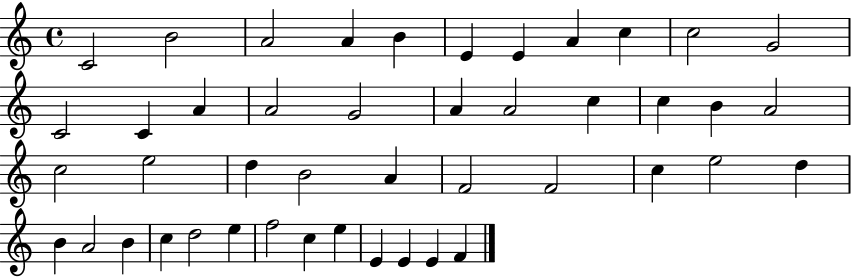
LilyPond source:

{
  \clef treble
  \time 4/4
  \defaultTimeSignature
  \key c \major
  c'2 b'2 | a'2 a'4 b'4 | e'4 e'4 a'4 c''4 | c''2 g'2 | \break c'2 c'4 a'4 | a'2 g'2 | a'4 a'2 c''4 | c''4 b'4 a'2 | \break c''2 e''2 | d''4 b'2 a'4 | f'2 f'2 | c''4 e''2 d''4 | \break b'4 a'2 b'4 | c''4 d''2 e''4 | f''2 c''4 e''4 | e'4 e'4 e'4 f'4 | \break \bar "|."
}